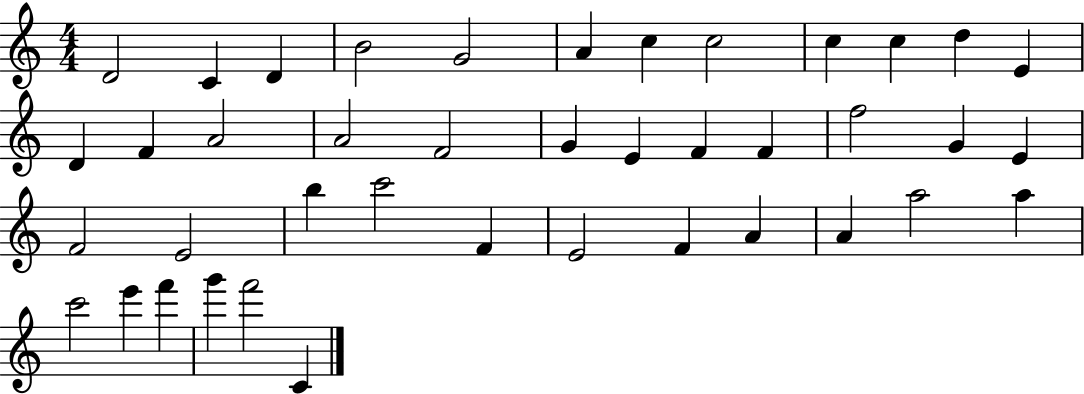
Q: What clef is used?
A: treble